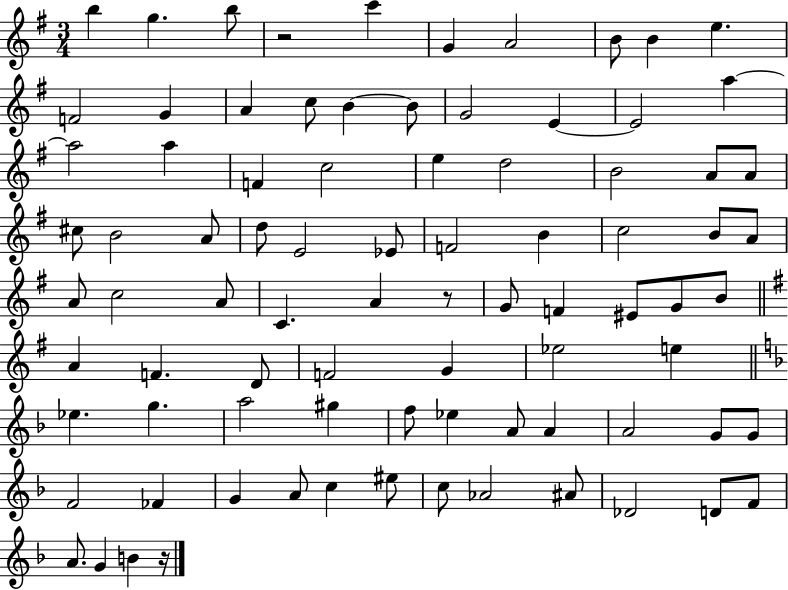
B5/q G5/q. B5/e R/h C6/q G4/q A4/h B4/e B4/q E5/q. F4/h G4/q A4/q C5/e B4/q B4/e G4/h E4/q E4/h A5/q A5/h A5/q F4/q C5/h E5/q D5/h B4/h A4/e A4/e C#5/e B4/h A4/e D5/e E4/h Eb4/e F4/h B4/q C5/h B4/e A4/e A4/e C5/h A4/e C4/q. A4/q R/e G4/e F4/q E#4/e G4/e B4/e A4/q F4/q. D4/e F4/h G4/q Eb5/h E5/q Eb5/q. G5/q. A5/h G#5/q F5/e Eb5/q A4/e A4/q A4/h G4/e G4/e F4/h Fb4/q G4/q A4/e C5/q E#5/e C5/e Ab4/h A#4/e Db4/h D4/e F4/e A4/e. G4/q B4/q R/s